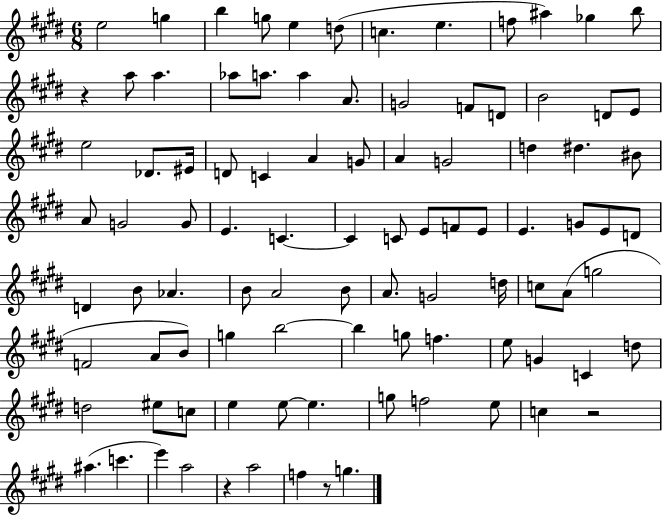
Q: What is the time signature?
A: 6/8